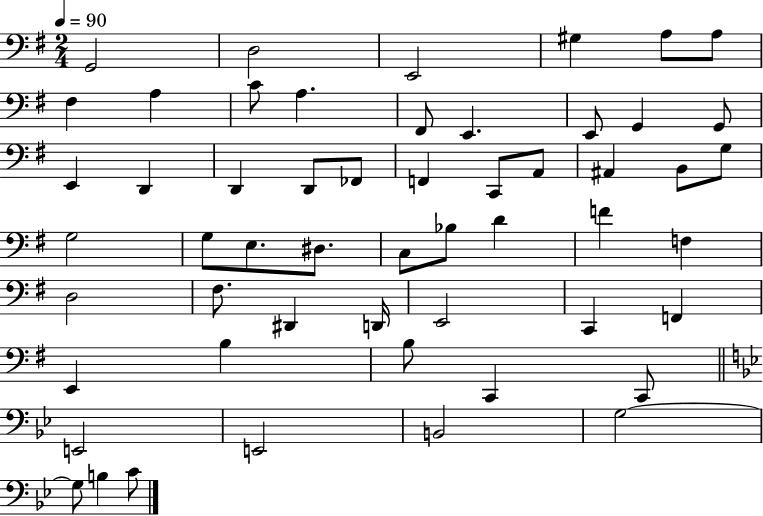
G2/h D3/h E2/h G#3/q A3/e A3/e F#3/q A3/q C4/e A3/q. F#2/e E2/q. E2/e G2/q G2/e E2/q D2/q D2/q D2/e Fb2/e F2/q C2/e A2/e A#2/q B2/e G3/e G3/h G3/e E3/e. D#3/e. C3/e Bb3/e D4/q F4/q F3/q D3/h F#3/e. D#2/q D2/s E2/h C2/q F2/q E2/q B3/q B3/e C2/q C2/e E2/h E2/h B2/h G3/h G3/e B3/q C4/e